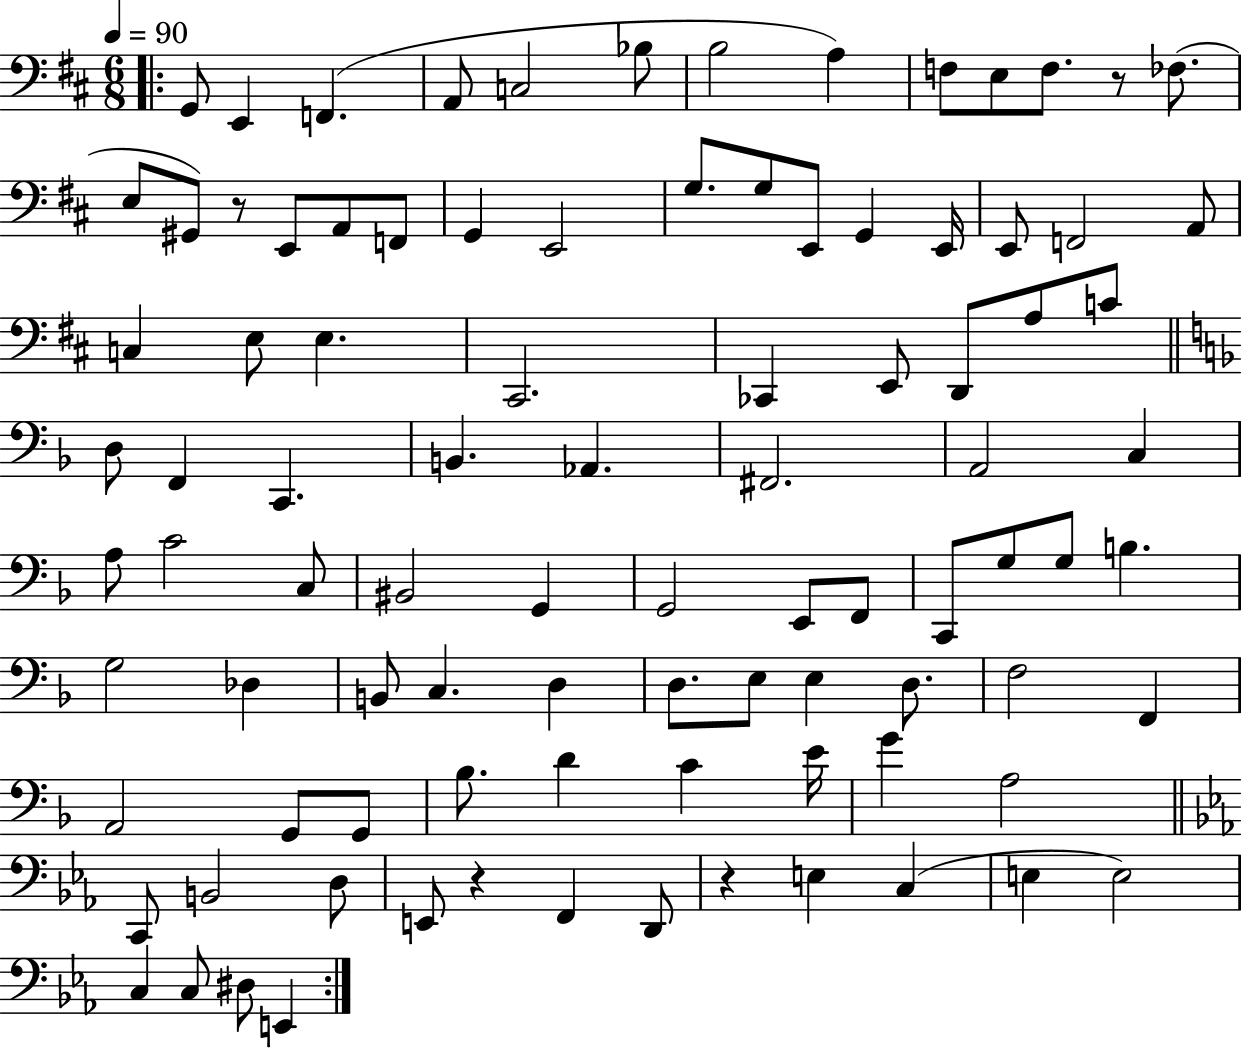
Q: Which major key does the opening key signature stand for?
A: D major